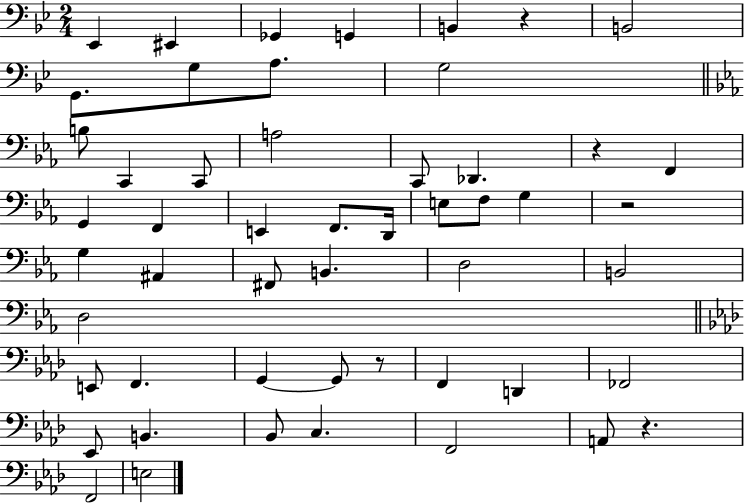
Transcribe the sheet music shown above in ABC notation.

X:1
T:
M:2/4
L:1/8
K:Bb clef=bass
E,,2 ^E,,2 | _G,,2 =G,,2 | =B,,2 z2 | =B,,4 |
G,,3/2 G, A,3/2 | G,4 ||
K:Eb clef=bass
=B, C,,2 C,, | =A,4 | C,, _D,,3 | z2 F,,2 |
G,,2 F,,2 | =E,,2 F,,3/2 D,,/2 | =E, F, G,2 | z4 |
G,2 ^A,,2 | ^F,, =B,,3 | D,4 | =B,,4 |
D,4 ||
K:Ab clef=bass
=E,, F,,3 | G,,2- G,, z | F,,2 =D,,2 | _F,,4 |
E,, =B,,3 | B,, C,3 | F,,4 | =A,, z3 |
F,,4 | =E,4 |]